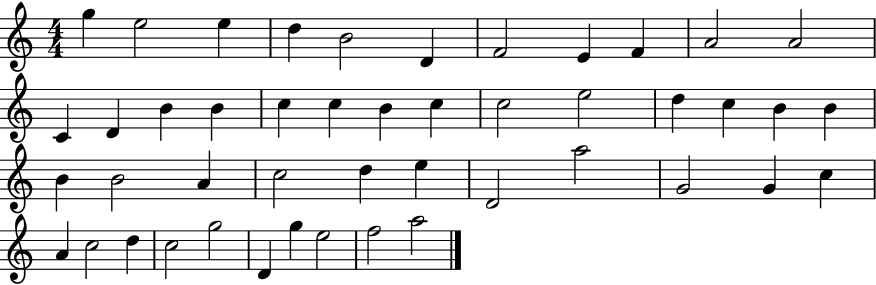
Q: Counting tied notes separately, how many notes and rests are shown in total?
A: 46